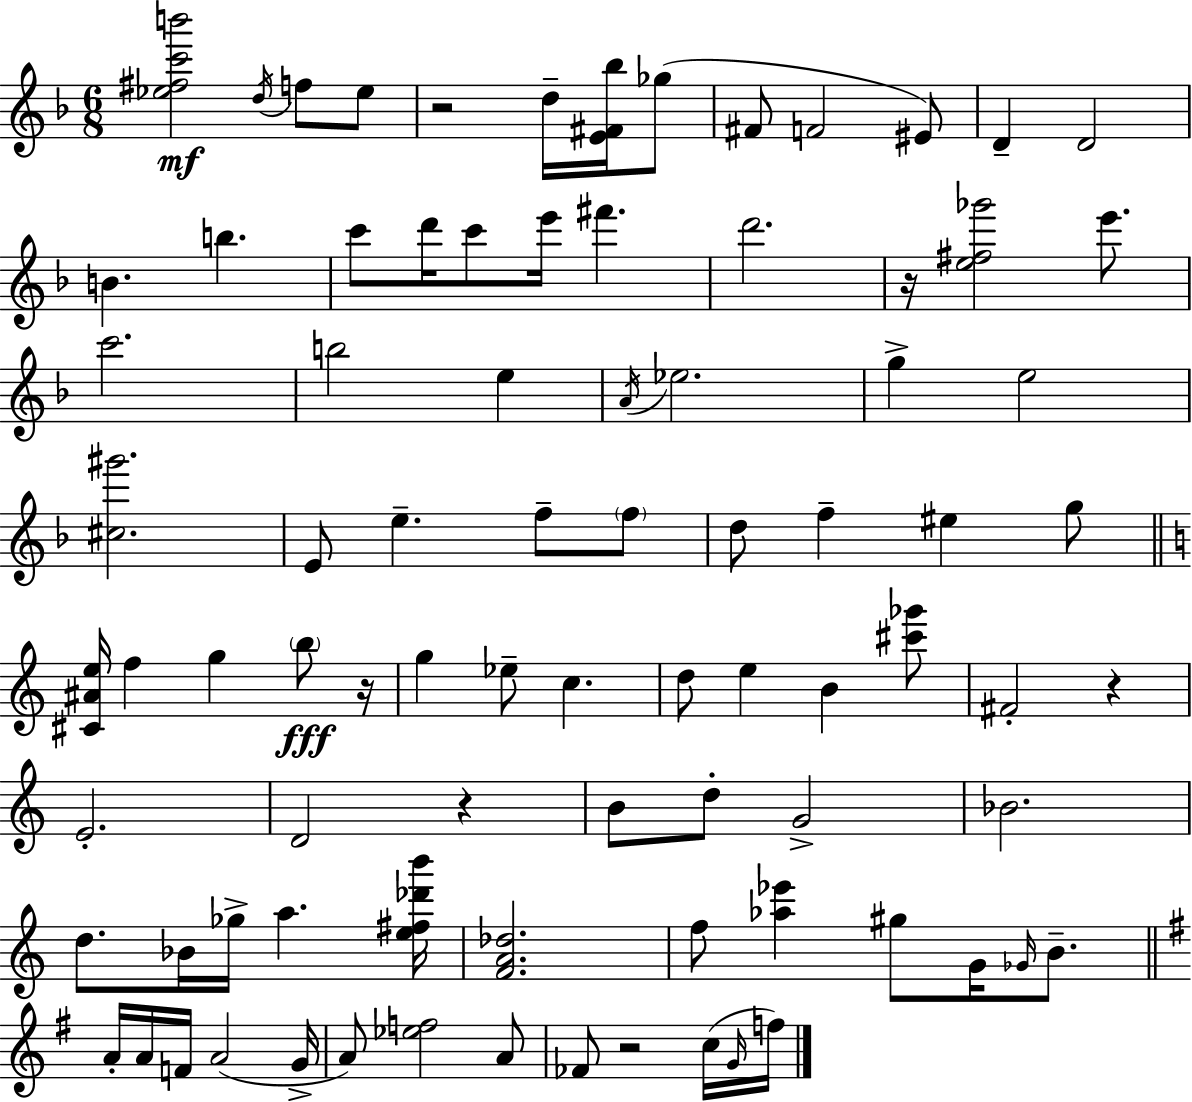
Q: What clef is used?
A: treble